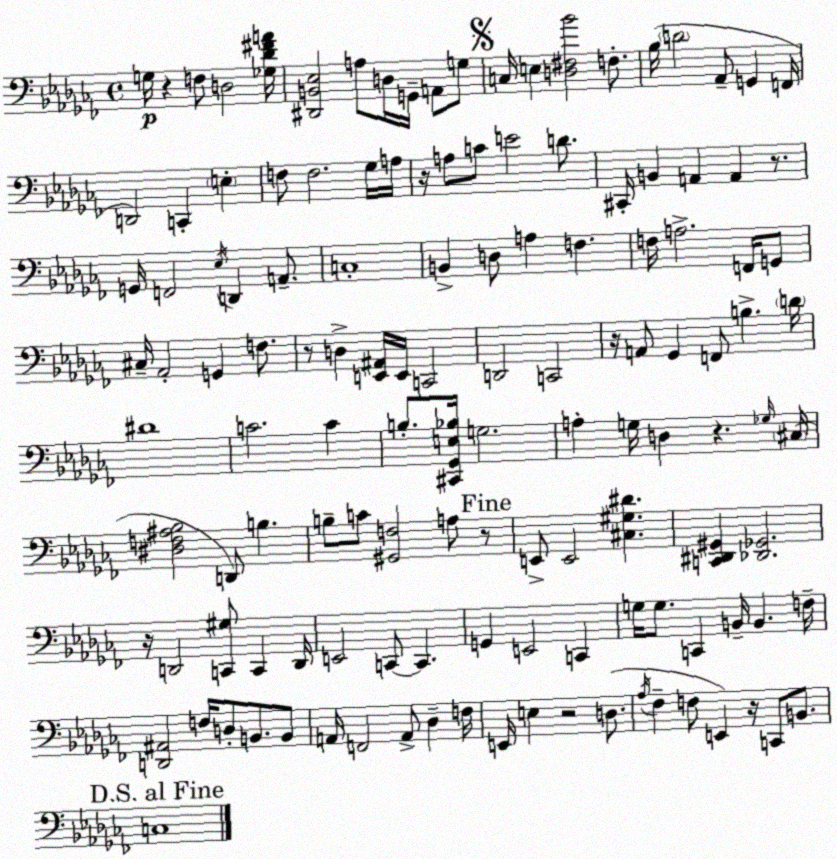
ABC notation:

X:1
T:
M:C
L:1/8
K:Abm clef=bass
!p!=G,/2 z2 =F, =D,4 [_G,_D^F=A]/2 | [^D,,=B,,E,]4 =A, =D,/2 !tenuto!=G,,/2 =A,, =G, !segno!| =C,/2 =E,2 [=D,^F,B]4 .=F,3/2 | (B,/2 =D4 !tenuto!A,, =G,,2 =F,,/2 |
=D,,4) .=C,,2 .=E,2 | =F, =F,6 G,/2 =A,/2 | z/2 =A, =C =E4 =D3/2 | .^C,,/2 =B,,2 =A,,2 =A,,2 z3/2 |
=G,,/2 =F,,4 {/E,/2} =D,,2 !tenuto!=A,,3/2 | .=C,8 | !accent!=B,,2 =D, =A,2 =F,3 | =F,/2 !accent!=A,6 =F,,/2 =G,, |
!tenuto!^C,/2 .A,,4 =G,,2 =F,3/2 | z !accent!=D,2 [=E,,^A,,]/2 =E,,/2 =C,,4 | =D,,4 =C,,4 | z/2 =A,, G,,2 =F,, !accent!=B,3 =D/2 |
^D8 | =C6 =C2 | .=B,3/2 [^C,,G,,=E,_B,]/2 =G,6 | .=A,2 =G,/2 =D,2 z3 {_G,/2} (^C,/2 |
[^D,=F,^A,B,]4 =D,,) =B,3 | !tenuto!=B, =C [^G,,=F,]4 =A, z "^Fine"| !accent!=E,, =E,,4 [^C,^G,^D]3 | [=C,,^D,,^G,,]2 [_D,,_G,,]6 |
z/2 =D,,4 [=C,,^G,] =C,,2 =D,,/2 | =E,,4 =C,,- =C,,3 | =G,,2 =E,,4 =C,,2 | =G,/2 =G,3/2 =C,,2 !tenuto!=B,,/2 =B,,3 !tenuto!=F,/2 |
[=D,,^A,,]4 =F,/2 .=D, =B,,3/2 =B,, | =A,,/2 =F,,4 !accent!=A,, !tenuto!D,2 =F,/2 | =E,,/2 =E,2 z4 (=D,3/2 | {/A,/2} !tenuto!F,2 =F, =E,,2) z/2 =C,, =B,,3/2 |
=C,8 "^D.S. al Fine"|]